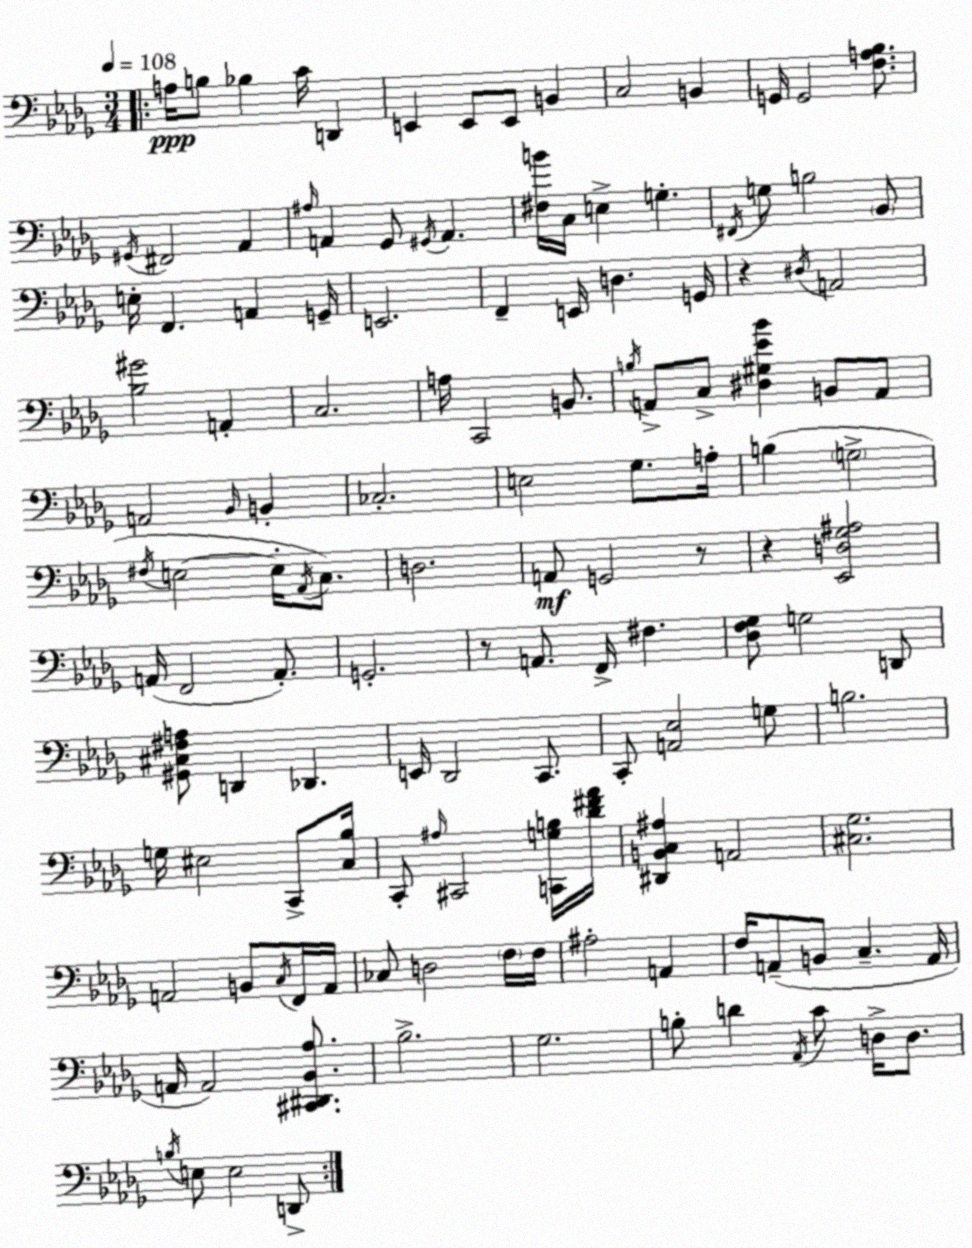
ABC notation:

X:1
T:
M:3/4
L:1/8
Q:1/4=108
K:Bbm clef=bass
|: !ppp!=A,/2 =B, _B,2 C/2 =D,,2 | =E,,2 =E,, =E,, =B,,2 | C,4 =B,,2 | =G,,/2 =G,,4 [F,=A,B,]3/2 |
{/^G,,/2} ^F,,4 A,,2 | {^A,/2} =A,,2 G,, {/^G,,/2} =A,,3 | [^F,=B]/2 C,/2 !accent!=E,2 .=G,3 | {/^F,,/2} =G, =B,4 _B,, |
.=E,/2 F,,3 =A,,2 !tenuto!=G,,/2 | =E,,6 | !tenuto!F,,2 =E,,/2 =D,3 =G,,/2 | z2 {/^D,/2} =A,,4 |
[B,^G]4 .=A,,2 | C,6 | =A,/2 C,,4 =B,,3/2 | {/=B,/2} !accent!=A,, !accent!C, [^D,^G,E_B]2 =B,, =A,, |
=A,,4 {B,,/2} .=B,,2 | ._C,6 | =E,4 G,3/2 .=A,/2 | (=B,2 !accent!=G,4 |
{/^F,/2} =E,4- .=E,/2 {/A,,/2} C,3/2) | =D,6 | !mf!=A,, =G,,4 z | z2 [E,,=D,G,^A,]4 |
(=A,,/2 F,,4 .=A,,3/2) | .=G,,6 | z =A,,3/2 !accent!F,,/2 ^F,3 | [D,F,G,] =G,4 =D,, |
[^G,,^C,^F,=A,] =D,,2 _D,,3 | =E,,/2 D,,4 C,,3/2 | .C,, [=A,,E,]4 =G, | =B,6 |
=G,/2 ^E,4 !accent!C,, [C,B,]/2 | .C,, {^A,/2} ^C,,4 [=C,,=G,=B,]/2 [D^F_A]/2 | [^D,,=B,,C,^A,]2 =A,,4 | [^C,G,]6 |
=A,,4 =B,, {/C,/2} F,,/2 =A,,/2 | _C, =D,4 F,/2 F,/2 | .^A,4 =A,,2 | F,/2 (!tenuto!=A,, =B,, !tenuto!C,3 =A,,/2 |
=A,,/2 =A,,4) [^C,,^D,,B,,_A,]3/2 | !accent!B,6 | G,6 | .=B, =D2 {/A,,/2} C !accent!=D,/2 =D,3/2 |
{/=B,/2} =E, =E,4 !accent!=D,, :|